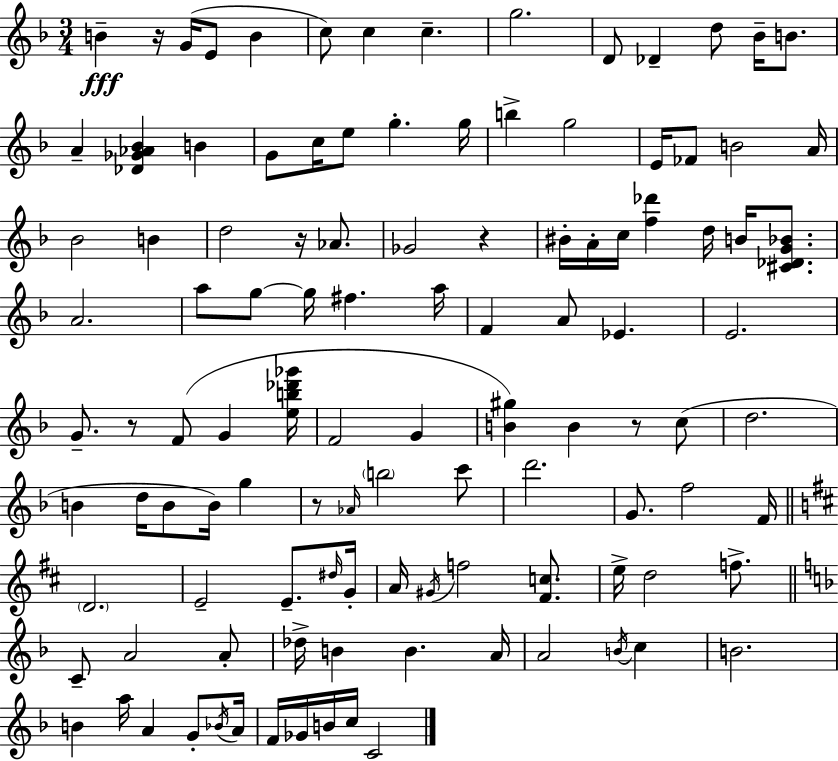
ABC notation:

X:1
T:
M:3/4
L:1/8
K:Dm
!fff!!tenuto!=B2 z/2 (G/2 E =B2 | c) c2 !tenuto!c3 | g6 | D !tenuto!_D2 =d !tenuto!B/2 =B3/2 |
!tenuto!A2 [_D_G_AB]2 =B2 | G c/2 e .g3 g/2 | !accent!=b2 g4 | E/2 _F =B4 A/2 |
B4 =B2 | d4 z/2 _A3/2 | _G4 z2 | .^B/2 .A/2 c/2 [f_d']2 =d/2 =B/2 [^C_DG_B]3/2 |
A6 | a g- g/2 ^f3 a/2 | F2 A _E3 | E6 |
!tenuto!G3/2 z (F G2 [e=b_d'_g']/2 | F4 G2 | [=B^g]2) =B2 z (c | d6 |
=B2 d/2 =B =B/2) g2 | z {_A/2} =b4 c' | d'6 | G3/2 f4 F/2 ||
K:Bm
D6 | !tenuto!E4 !tenuto!E3/2 {^d/2} .G/2 | A/2 {/^G/2} =f4 [^F=c]3/2 | !accent!e/2 d4 !accent!=f3/2 ||
K:F
!tenuto!C A4 .A | !accent!_d/2 =B2 =B3 A/2 | A4 {/=B/2} c2 | =B6 |
=B2 a/2 A2 .G {/_B/2} A/2 | F/2 _G/2 =B/2 c/2 C4 |]